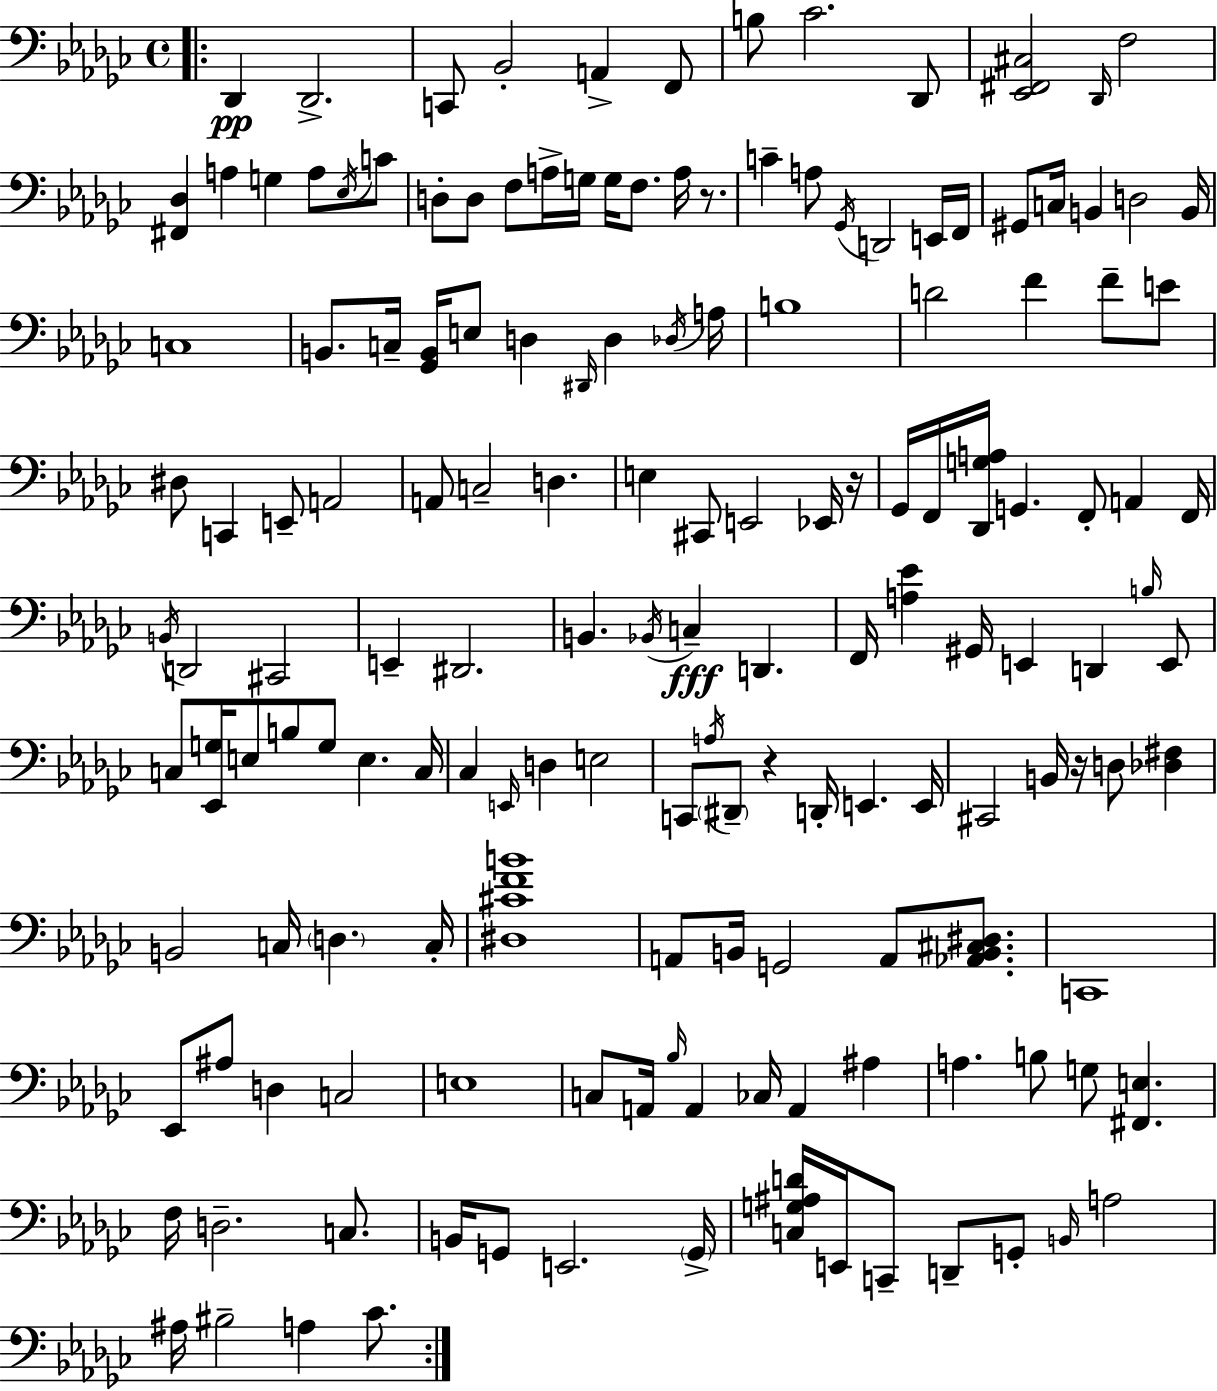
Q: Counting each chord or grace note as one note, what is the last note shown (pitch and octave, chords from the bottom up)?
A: Cb4